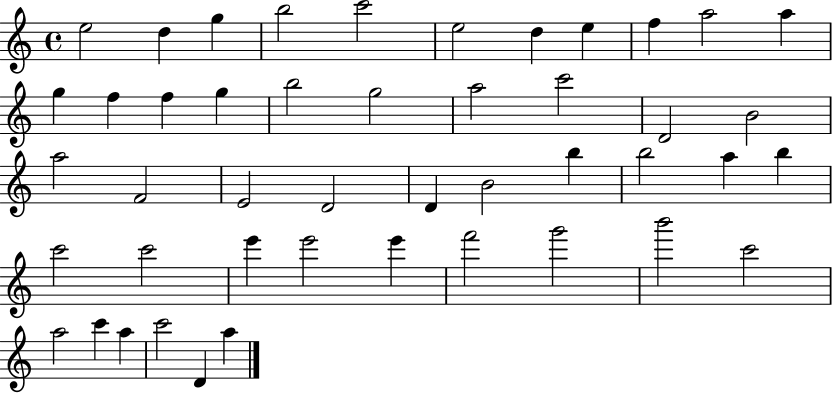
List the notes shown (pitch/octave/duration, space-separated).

E5/h D5/q G5/q B5/h C6/h E5/h D5/q E5/q F5/q A5/h A5/q G5/q F5/q F5/q G5/q B5/h G5/h A5/h C6/h D4/h B4/h A5/h F4/h E4/h D4/h D4/q B4/h B5/q B5/h A5/q B5/q C6/h C6/h E6/q E6/h E6/q F6/h G6/h B6/h C6/h A5/h C6/q A5/q C6/h D4/q A5/q